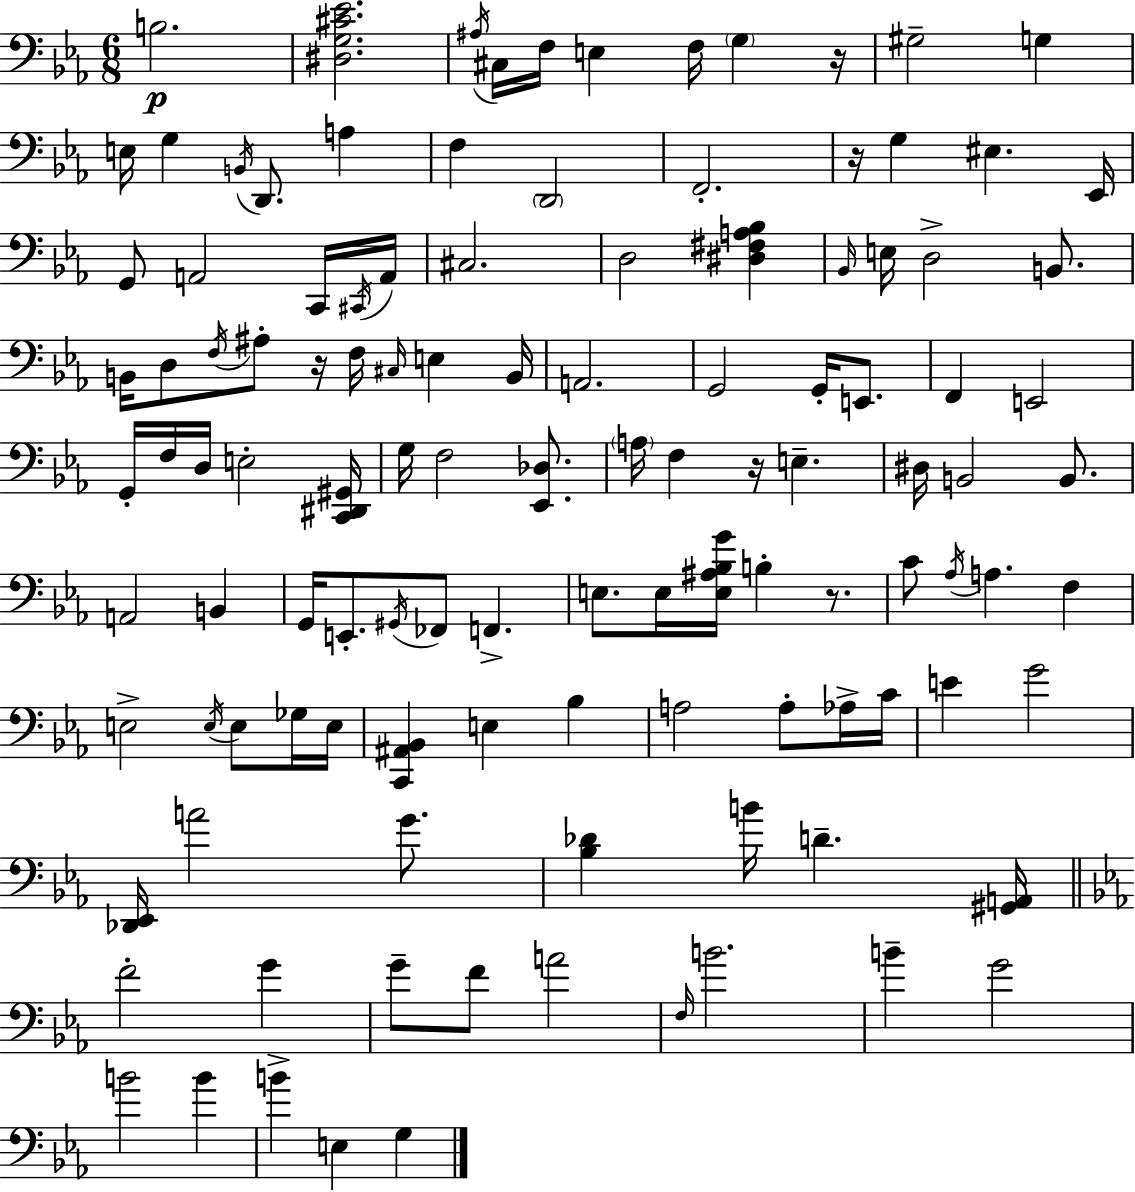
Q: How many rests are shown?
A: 5